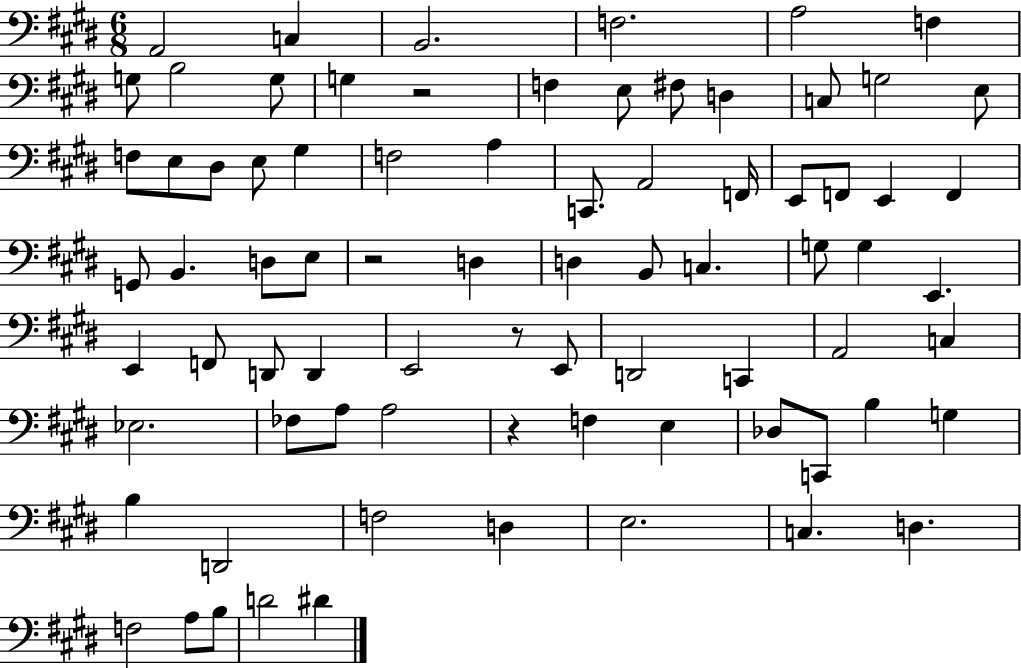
X:1
T:
M:6/8
L:1/8
K:E clef=bass
A,,4 =C,2 | B,,6 | =F,6 | A,4 =F,2 |
=G, B,4 =G, | =G,2 z4 | =F,2 E, ^F, =D,2 | =C, =G,4 E, |
=F, E, D, E, G,2 | =F,4 A,2 | =C,,3/2 A,,4 =F,,/2 | E,, =F,, E,,2 =F,,2 |
=G,, B,,3 =D, E, | z4 =D,2 | =D,2 B,, =C,3 | =G, =G,2 E,,3 |
E,,2 =F,, =D,, =D,,2 | E,,4 z E,, | =D,,4 =C,,2 | A,,4 =C,2 |
_E,6 | _F, A, A,4 | z2 =F,2 E,2 | _D, =C,, B,2 =G,2 |
B,2 =D,,4 | =F,4 =D,2 | E,6 | =C,3 =D,3 |
=F,4 A, B, | =D4 ^D2 |]